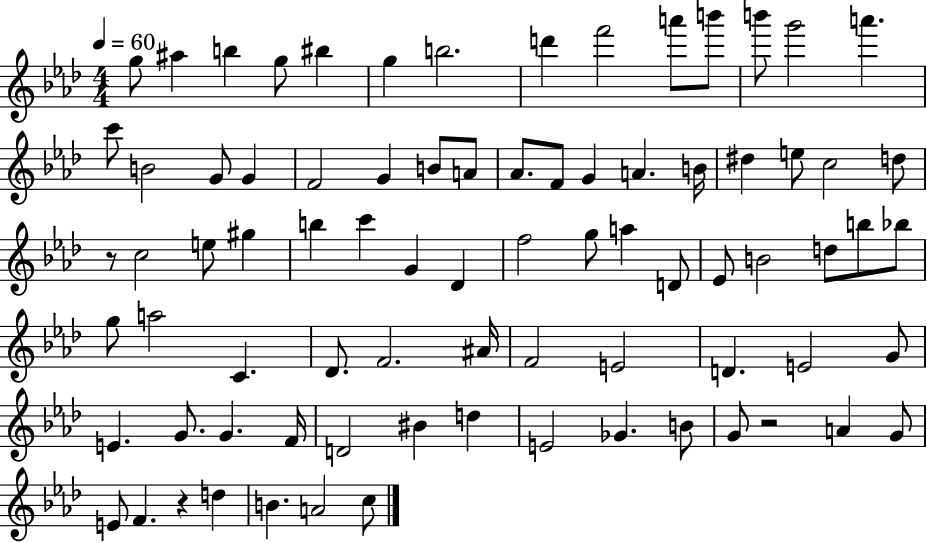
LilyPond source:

{
  \clef treble
  \numericTimeSignature
  \time 4/4
  \key aes \major
  \tempo 4 = 60
  g''8 ais''4 b''4 g''8 bis''4 | g''4 b''2. | d'''4 f'''2 a'''8 b'''8 | b'''8 g'''2 a'''4. | \break c'''8 b'2 g'8 g'4 | f'2 g'4 b'8 a'8 | aes'8. f'8 g'4 a'4. b'16 | dis''4 e''8 c''2 d''8 | \break r8 c''2 e''8 gis''4 | b''4 c'''4 g'4 des'4 | f''2 g''8 a''4 d'8 | ees'8 b'2 d''8 b''8 bes''8 | \break g''8 a''2 c'4. | des'8. f'2. ais'16 | f'2 e'2 | d'4. e'2 g'8 | \break e'4. g'8. g'4. f'16 | d'2 bis'4 d''4 | e'2 ges'4. b'8 | g'8 r2 a'4 g'8 | \break e'8 f'4. r4 d''4 | b'4. a'2 c''8 | \bar "|."
}